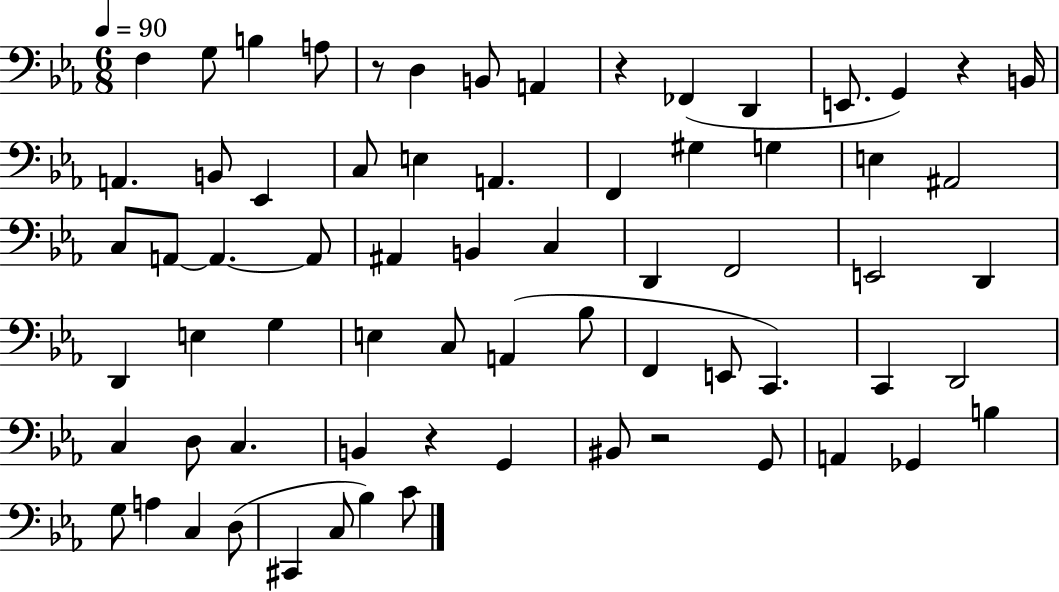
F3/q G3/e B3/q A3/e R/e D3/q B2/e A2/q R/q Fb2/q D2/q E2/e. G2/q R/q B2/s A2/q. B2/e Eb2/q C3/e E3/q A2/q. F2/q G#3/q G3/q E3/q A#2/h C3/e A2/e A2/q. A2/e A#2/q B2/q C3/q D2/q F2/h E2/h D2/q D2/q E3/q G3/q E3/q C3/e A2/q Bb3/e F2/q E2/e C2/q. C2/q D2/h C3/q D3/e C3/q. B2/q R/q G2/q B#2/e R/h G2/e A2/q Gb2/q B3/q G3/e A3/q C3/q D3/e C#2/q C3/e Bb3/q C4/e